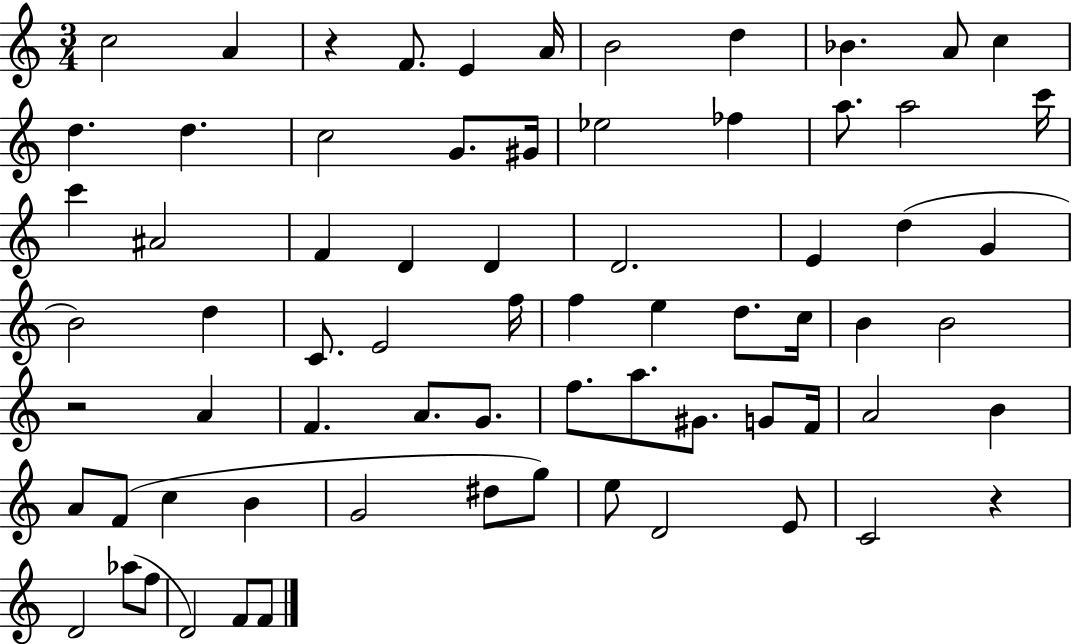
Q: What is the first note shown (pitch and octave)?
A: C5